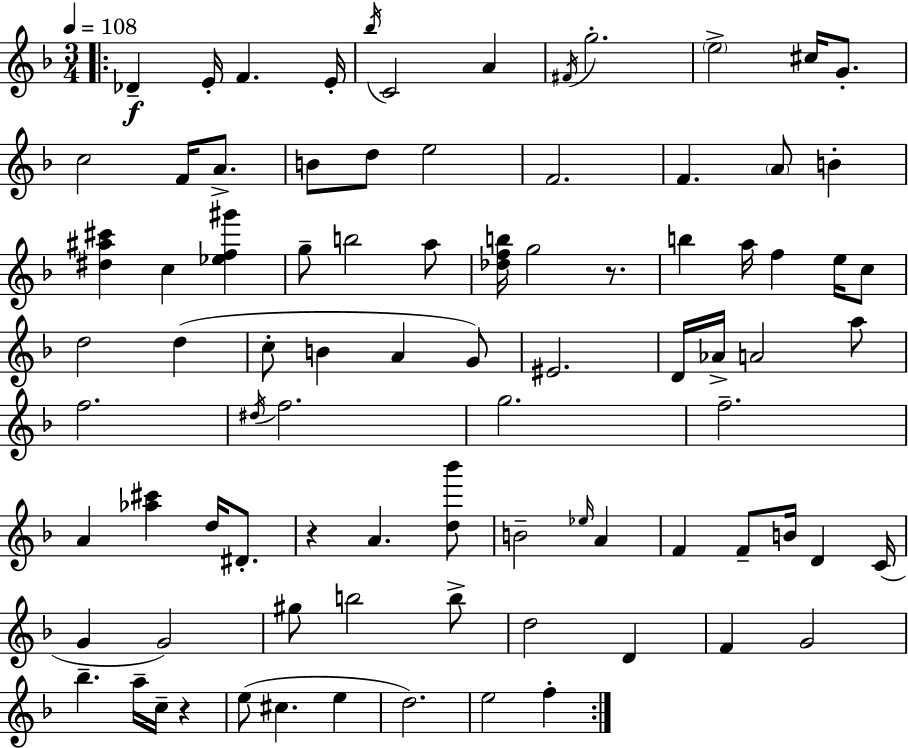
X:1
T:
M:3/4
L:1/8
Q:1/4=108
K:Dm
|: !f!!tenuto!_D2 .E/2 F3 .E/2 | {/b/2} C4 A2 | {/^F/2} .g6 | !accent!e4 ^c/2 .G3/2 |
c4 F/2 !accent!A3/2 | =B d e4 | F6 | F3 A .=B2 |
[^d^a^c']2 =c2 [_ef^g']2 | !tenuto!g =b4 a | [_df=b]/2 g4 z3/2 | =b2 a/2 f2 e/2 c |
d4 (d2 | .c =B2 A2 G) | ^E6 | D/2 !accent!_A/2 =A4 =a |
f6 | {/^d/2} f6 | g6 | !tenuto!f6 |
A2 [_a^c']2 d/2 .^D3/2 | z2 A3 [db'] | !tenuto!=B4 {_e/2} A2 | F2 !tenuto!F =B/2 D2 (C/2 |
G2 G4) | ^g =b4 !accent!=b | d4 D2 | F2 G4 |
!tenuto!b3 !tenuto!a/2 !tenuto!c/2 z2 | (e ^c3 e2 | d6) | e4 .f2 :|